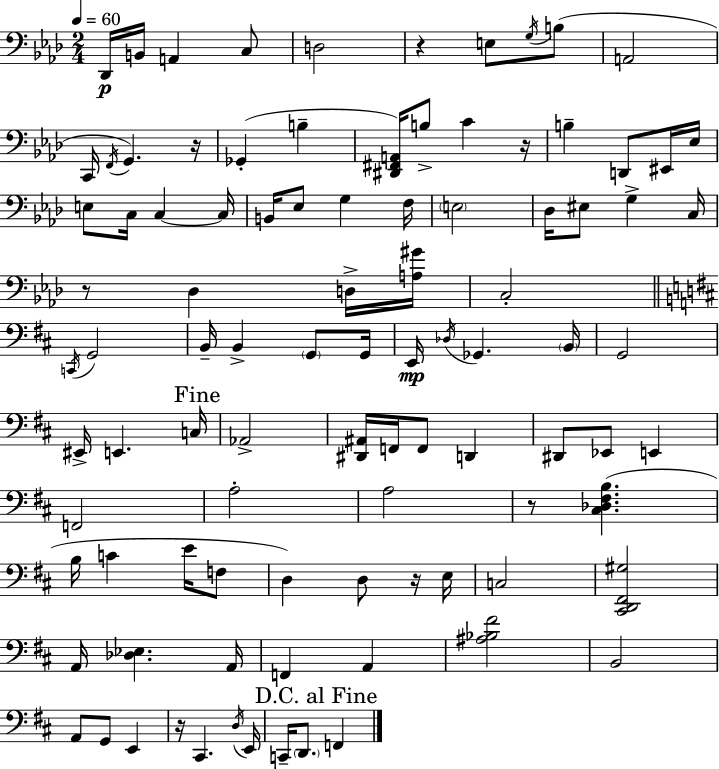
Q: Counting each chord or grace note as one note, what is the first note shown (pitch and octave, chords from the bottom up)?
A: Db2